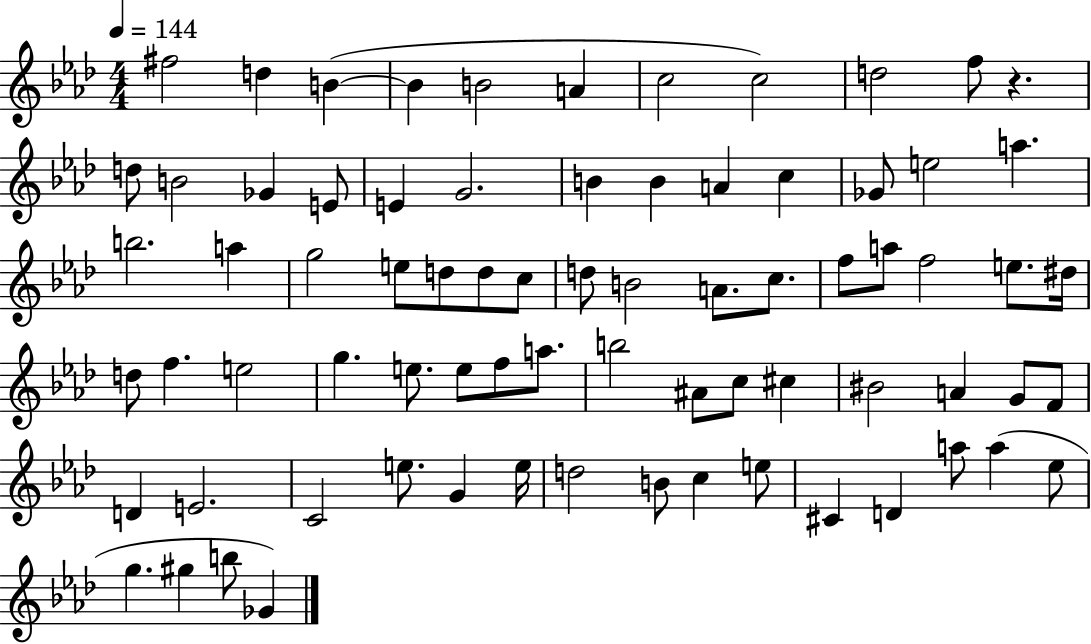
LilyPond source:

{
  \clef treble
  \numericTimeSignature
  \time 4/4
  \key aes \major
  \tempo 4 = 144
  fis''2 d''4 b'4~( | b'4 b'2 a'4 | c''2 c''2) | d''2 f''8 r4. | \break d''8 b'2 ges'4 e'8 | e'4 g'2. | b'4 b'4 a'4 c''4 | ges'8 e''2 a''4. | \break b''2. a''4 | g''2 e''8 d''8 d''8 c''8 | d''8 b'2 a'8. c''8. | f''8 a''8 f''2 e''8. dis''16 | \break d''8 f''4. e''2 | g''4. e''8. e''8 f''8 a''8. | b''2 ais'8 c''8 cis''4 | bis'2 a'4 g'8 f'8 | \break d'4 e'2. | c'2 e''8. g'4 e''16 | d''2 b'8 c''4 e''8 | cis'4 d'4 a''8 a''4( ees''8 | \break g''4. gis''4 b''8 ges'4) | \bar "|."
}